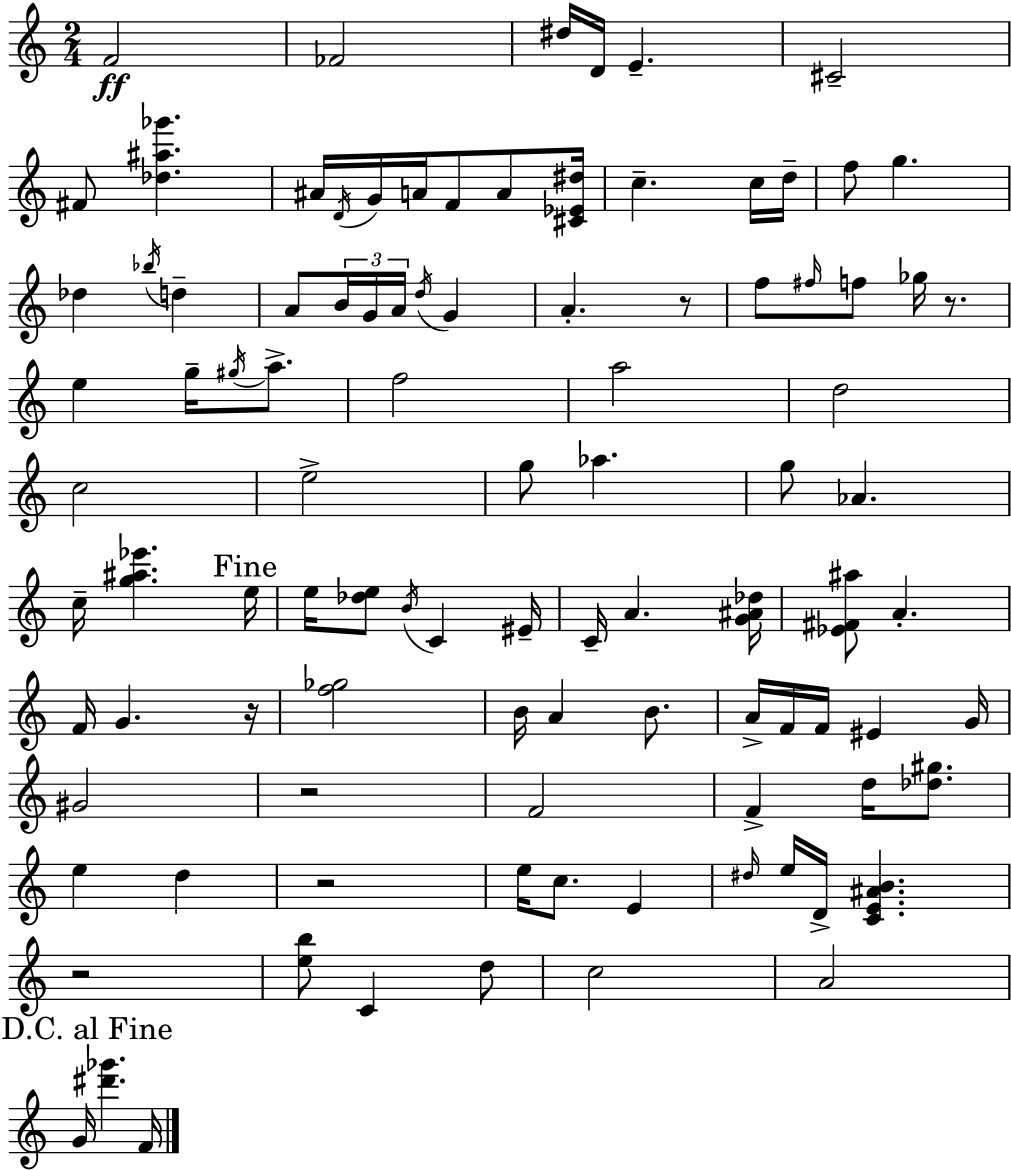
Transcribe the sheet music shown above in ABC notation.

X:1
T:
M:2/4
L:1/8
K:C
!ff!F4 | _F4 | ^d/2 =D/2 !tenuto!E3 | !tenuto!^C4 |
^F [_d^a_g']3 | ^A/2 {/D/2} G/2 =A/2 F =A [^C_E^d]/2 | !tenuto!c3 c/2 !tenuto!d/2 | f g3 |
_d2 {/_b/2} !tenuto!=d2 | A (3B/2 G/2 A/2 {/d/2} G2 | .A3 z | f {^f/2} =f _g/2 z3/2 |
e2 !tenuto!g/2 {/^g/2} !accent!a3/2 | f4 | a4 | d4 |
c4 | !accent!e4 | g _a3 | g _A3 |
!tenuto!c/2 [g^a_e']3 =e/2 "^Fine"| e/2 [_de] {/B/2} C2 !tenuto!^E/2 | !tenuto!C/2 A3 [G^A_d]/2 | [_E^F^a] .=A3 |
F/2 G3 z/2 | [f_g]4 | B/2 A2 B3/2 | !accent!A/2 F/2 F/2 ^E2 G/2 |
^G4 | z4 | F4 | !accent!F2 d/2 [_d^g]3/2 |
e2 d2 | z4 | e/2 c3/2 E2 | {^d/2} e/2 !accent!=D/2 [CE^AB]3 |
z4 | [eb] C2 d | c4 | A4 |
G/2 [^d'_g']3 F/2 "^D.C. al Fine"|]